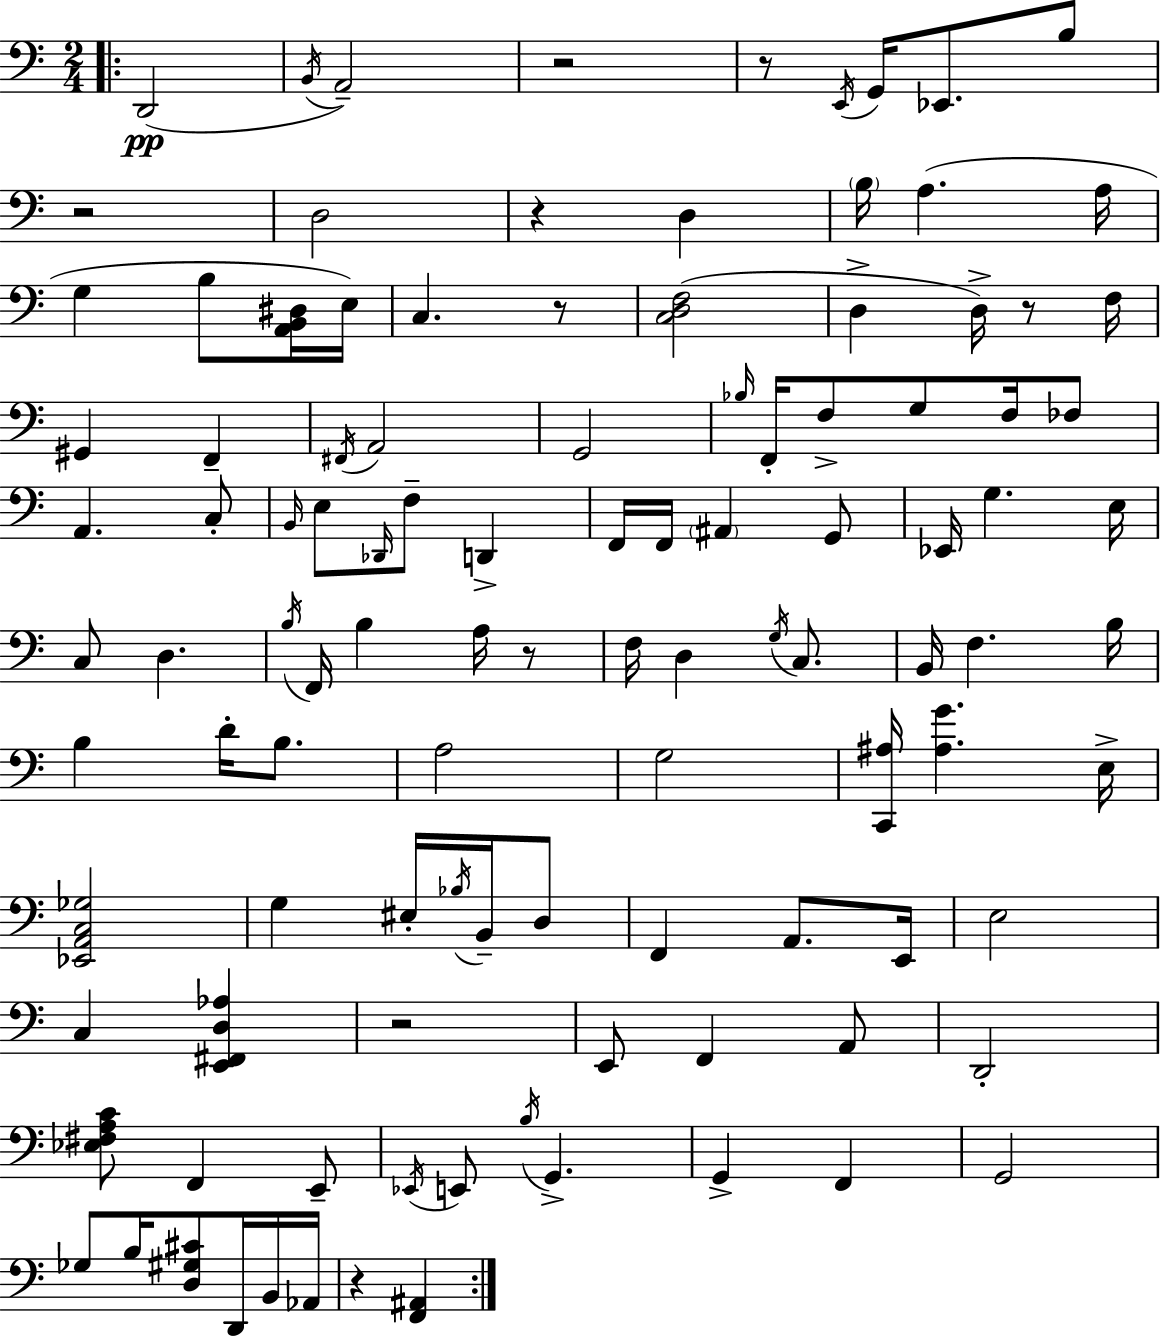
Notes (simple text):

D2/h {B2/s} A2/h R/h R/e {E2/s} G2/s Eb2/e. B3/e R/h D3/h R/q D3/q B3/s A3/q. A3/s G3/q B3/e [A2,B2,D#3]/s E3/s C3/q. R/e [C3,D3,F3]/h D3/q D3/s R/e F3/s G#2/q F2/q {F#2/s} A2/h G2/h {Bb3/s} F2/s F3/e G3/e F3/s Fb3/e A2/q. C3/e {B2/s} E3/e {Db2/s} F3/e D2/q F2/s F2/s A#2/q G2/e Eb2/s G3/q. E3/s C3/e D3/q. {B3/s} F2/s B3/q A3/s R/e F3/s D3/q {G3/s} C3/e. B2/s F3/q. B3/s B3/q D4/s B3/e. A3/h G3/h [C2,A#3]/s [A#3,G4]/q. E3/s [Eb2,A2,C3,Gb3]/h G3/q E#3/s {Bb3/s} B2/s D3/e F2/q A2/e. E2/s E3/h C3/q [E2,F#2,D3,Ab3]/q R/h E2/e F2/q A2/e D2/h [Eb3,F#3,A3,C4]/e F2/q E2/e {Eb2/s} E2/e {B3/s} G2/q. G2/q F2/q G2/h Gb3/e B3/s [D3,G#3,C#4]/e D2/s B2/s Ab2/s R/q [F2,A#2]/q